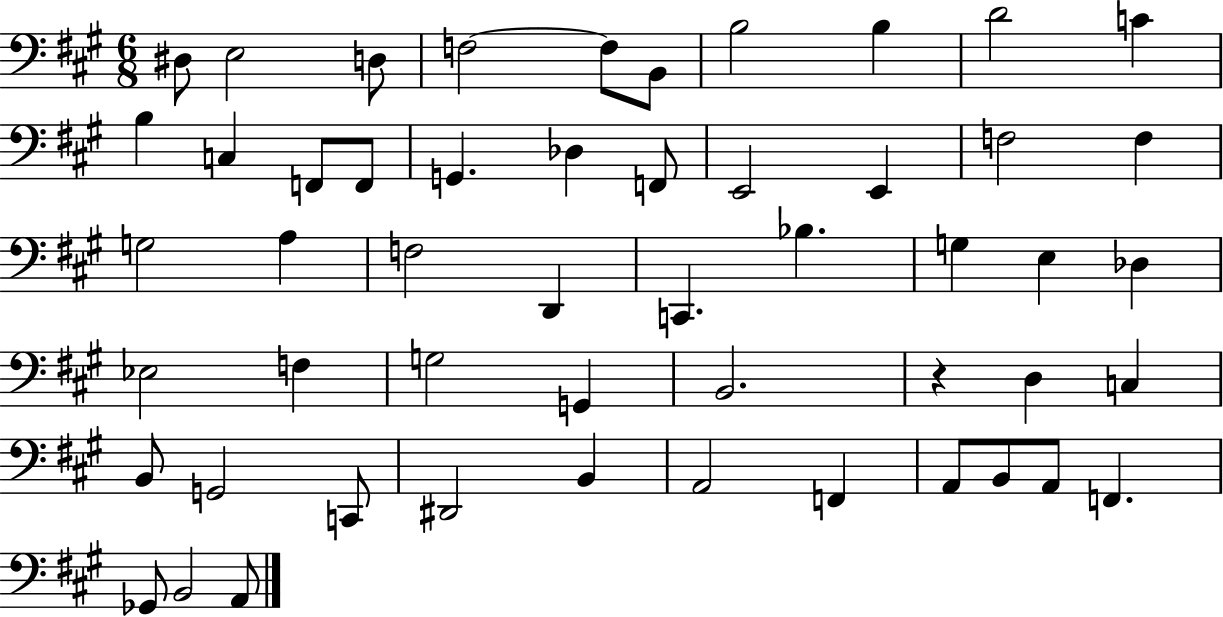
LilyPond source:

{
  \clef bass
  \numericTimeSignature
  \time 6/8
  \key a \major
  dis8 e2 d8 | f2~ f8 b,8 | b2 b4 | d'2 c'4 | \break b4 c4 f,8 f,8 | g,4. des4 f,8 | e,2 e,4 | f2 f4 | \break g2 a4 | f2 d,4 | c,4. bes4. | g4 e4 des4 | \break ees2 f4 | g2 g,4 | b,2. | r4 d4 c4 | \break b,8 g,2 c,8 | dis,2 b,4 | a,2 f,4 | a,8 b,8 a,8 f,4. | \break ges,8 b,2 a,8 | \bar "|."
}